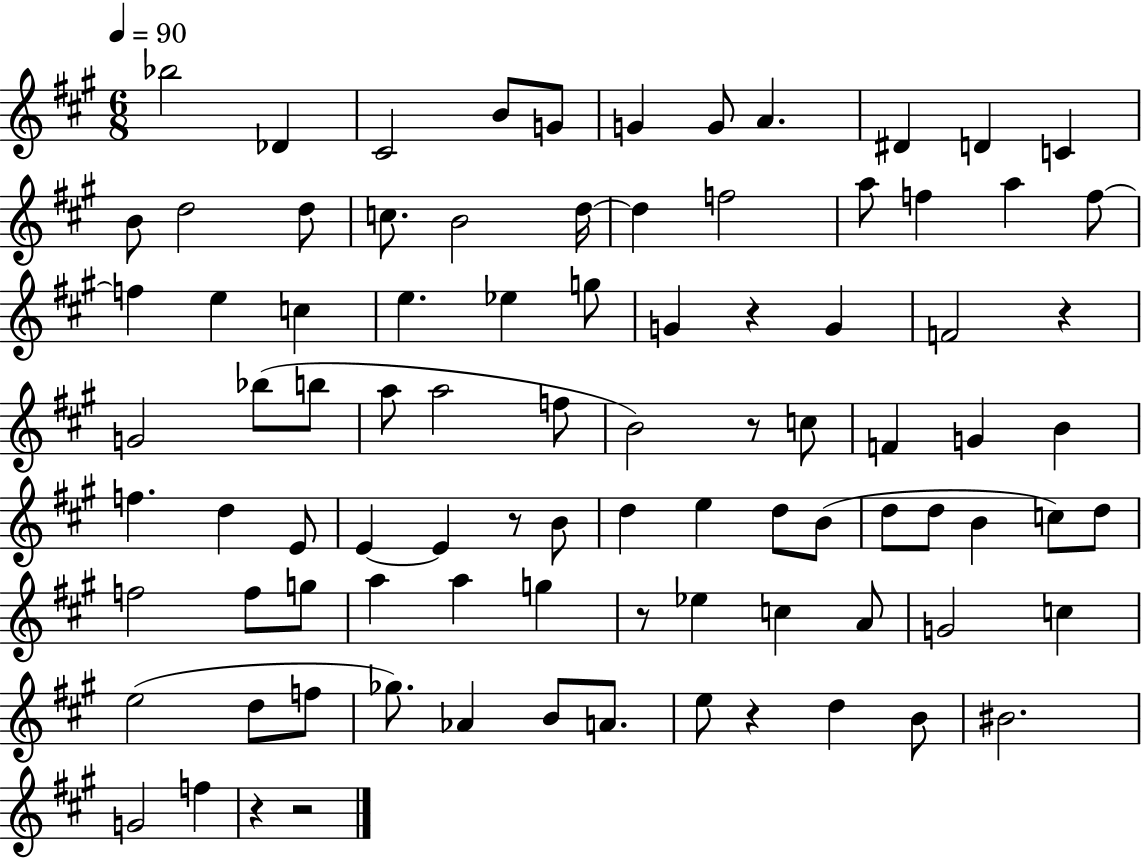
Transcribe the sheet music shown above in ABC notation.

X:1
T:
M:6/8
L:1/8
Q:1/4=90
K:A
_b4 _D2 | C4 B =G | =G2 =G A3 | ^D2 =D2 =C2 |
B d4 d | =c3/2 B4 d/2- | d2 =f4 | a =f2 a2 =f- |
=f2 e2 =c2 | e3 _e2 =g | =G2 z2 =G2 | =F4 z2 |
=G4 (_b =b | a a4 =f | B4) z =c | =F2 =G2 B2 |
=f3 d2 E | E2- E2 z B | d2 e2 d (B | d d B2 =c) d |
=f4 =f =g | a2 a2 =g2 | z _e2 =c2 A | =G4 =c2 |
(e4 d =f | _g3/2) _A2 B =A3/2 | e z2 d2 B | ^B6 |
=G4 =f2 | z2 z4 |]